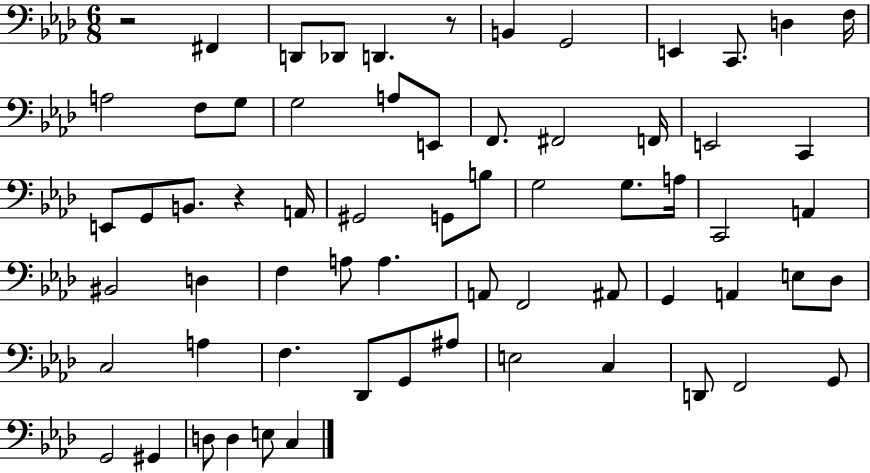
X:1
T:
M:6/8
L:1/8
K:Ab clef=bass
z4 ^F,,2 | =D,, _D,, =D,,3 z | =B,,2 G,,4 | =E,,2 C,,3/2 =D,2 F,/2 |
=A,4 F, G, | G,4 =A, =E,, | F,,3/2 ^F,,4 =F,,/2 | =E,,4 C,,2 |
=E,, G,, =B,,3/2 z2 =A,,/2 | ^G,,4 =G,, =B, | G,4 G,3/2 =A,/2 | C,,4 =A,,2 |
^B,,4 =D,2 | F,2 =A, =A,3 | =A,, F,,4 ^A,, | G,,2 =A,,2 =E, D, |
C,4 =A,2 | F,3 D,, G,, ^A, | =E,4 C,2 | =D,, F,,4 G,, |
G,,4 ^G,,2 | =D, =D,2 =E, C,2 |]